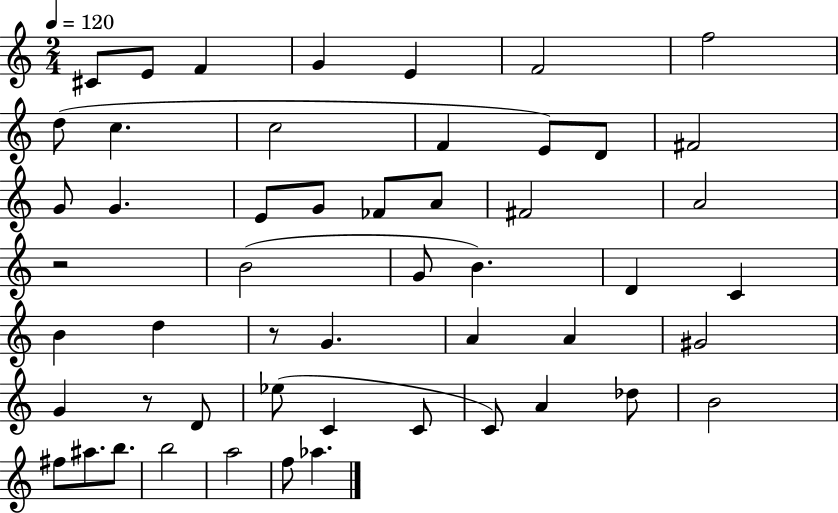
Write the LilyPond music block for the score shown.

{
  \clef treble
  \numericTimeSignature
  \time 2/4
  \key c \major
  \tempo 4 = 120
  cis'8 e'8 f'4 | g'4 e'4 | f'2 | f''2 | \break d''8( c''4. | c''2 | f'4 e'8) d'8 | fis'2 | \break g'8 g'4. | e'8 g'8 fes'8 a'8 | fis'2 | a'2 | \break r2 | b'2( | g'8 b'4.) | d'4 c'4 | \break b'4 d''4 | r8 g'4. | a'4 a'4 | gis'2 | \break g'4 r8 d'8 | ees''8( c'4 c'8 | c'8) a'4 des''8 | b'2 | \break fis''8 ais''8. b''8. | b''2 | a''2 | f''8 aes''4. | \break \bar "|."
}